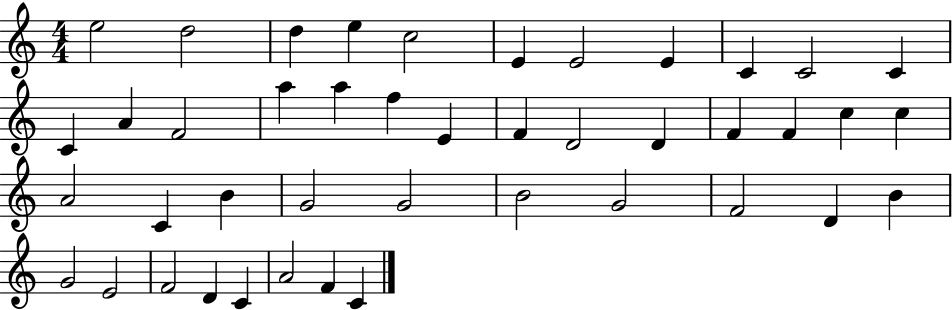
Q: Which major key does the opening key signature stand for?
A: C major